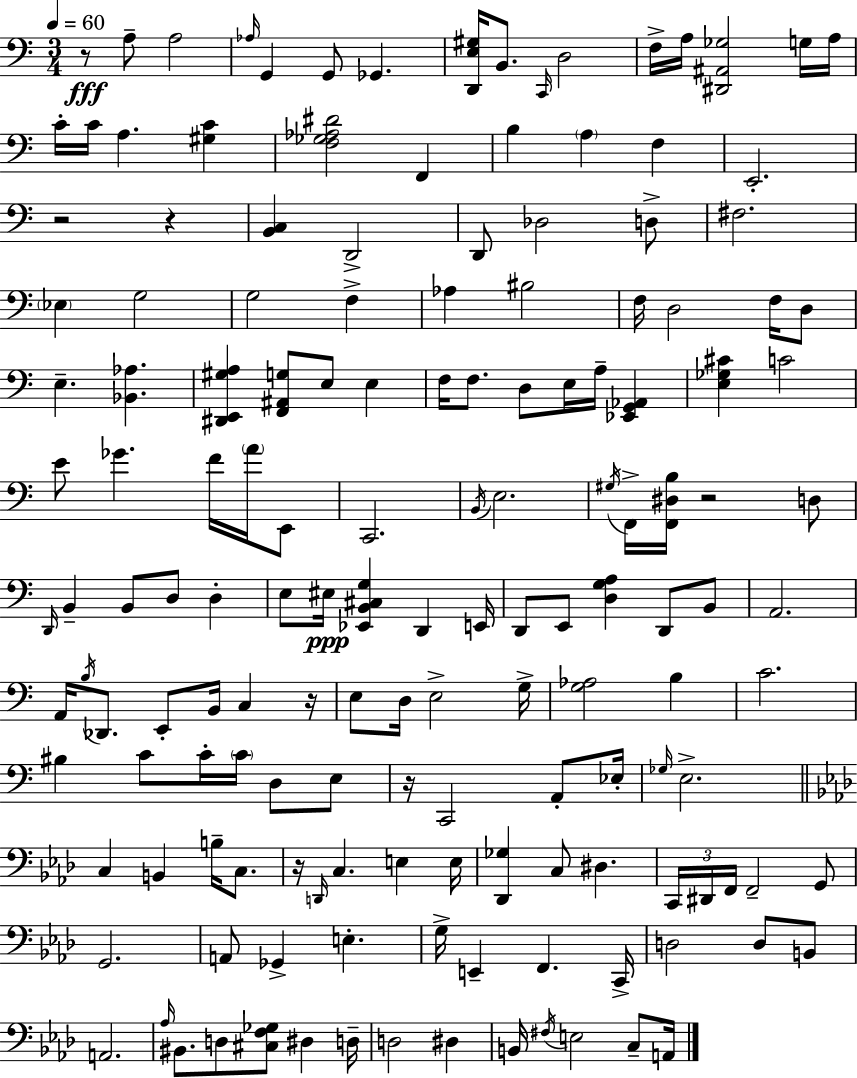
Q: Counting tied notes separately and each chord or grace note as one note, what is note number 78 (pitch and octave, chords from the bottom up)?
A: D2